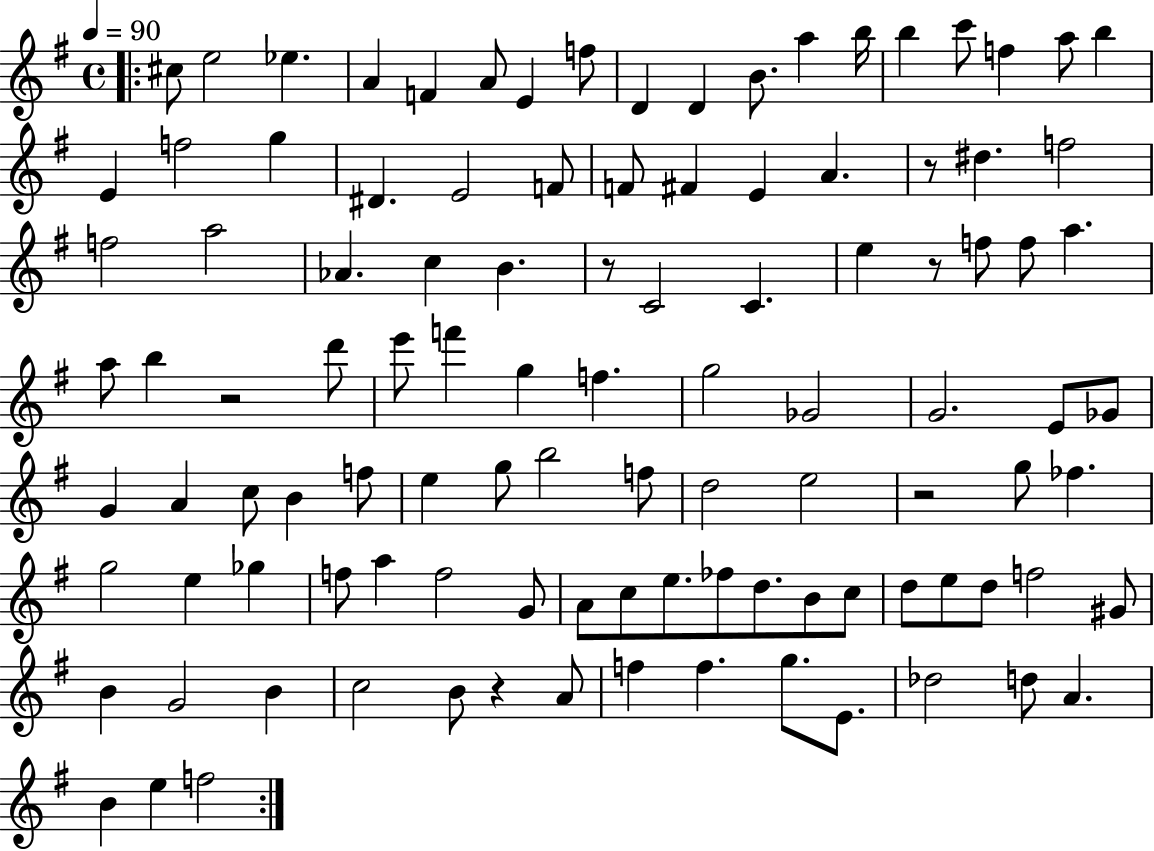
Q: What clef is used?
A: treble